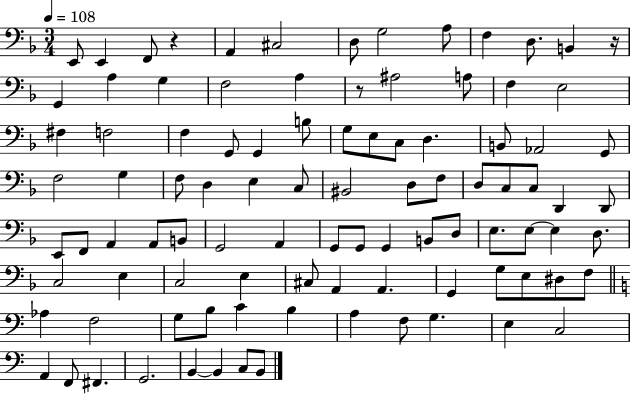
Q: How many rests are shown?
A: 3